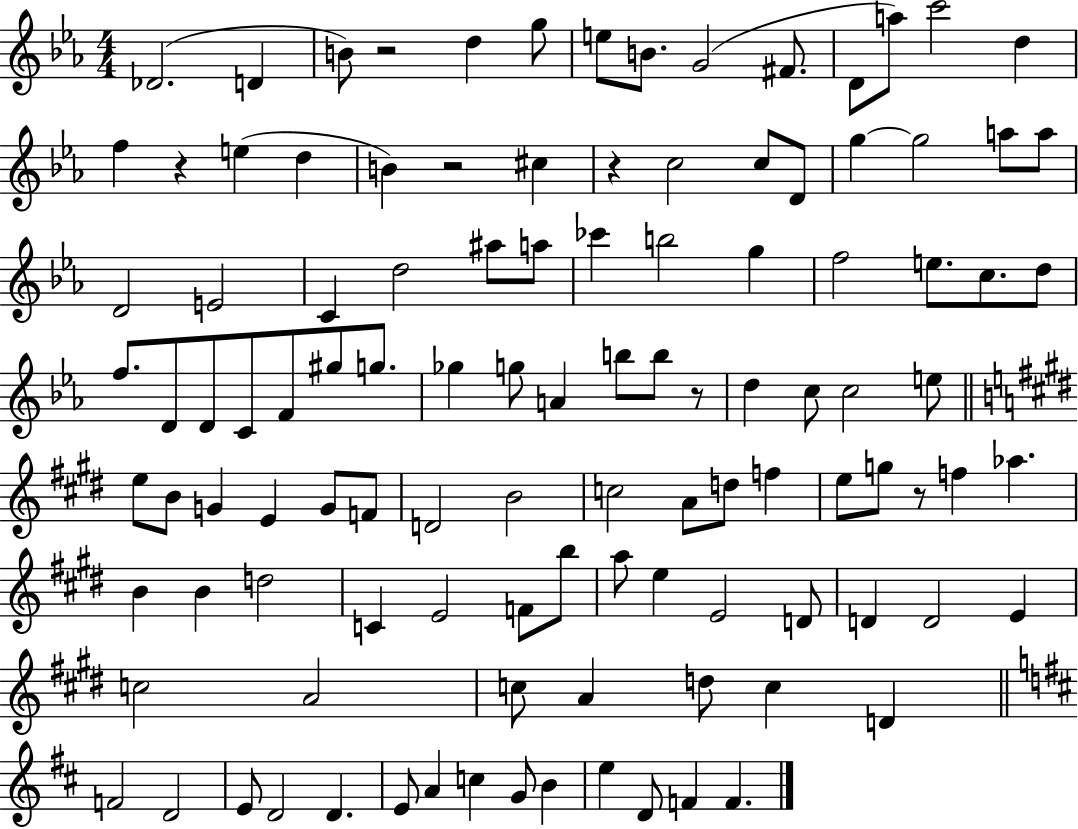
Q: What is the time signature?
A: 4/4